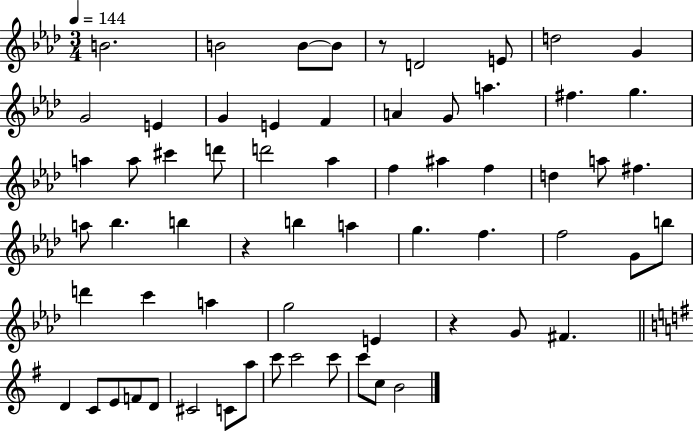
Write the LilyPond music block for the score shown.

{
  \clef treble
  \numericTimeSignature
  \time 3/4
  \key aes \major
  \tempo 4 = 144
  b'2. | b'2 b'8~ b'8 | r8 d'2 e'8 | d''2 g'4 | \break g'2 e'4 | g'4 e'4 f'4 | a'4 g'8 a''4. | fis''4. g''4. | \break a''4 a''8 cis'''4 d'''8 | d'''2 aes''4 | f''4 ais''4 f''4 | d''4 a''8 fis''4. | \break a''8 bes''4. b''4 | r4 b''4 a''4 | g''4. f''4. | f''2 g'8 b''8 | \break d'''4 c'''4 a''4 | g''2 e'4 | r4 g'8 fis'4. | \bar "||" \break \key g \major d'4 c'8 e'8 f'8 d'8 | cis'2 c'8 a''8 | c'''8 c'''2 c'''8 | c'''8 c''8 b'2 | \break \bar "|."
}